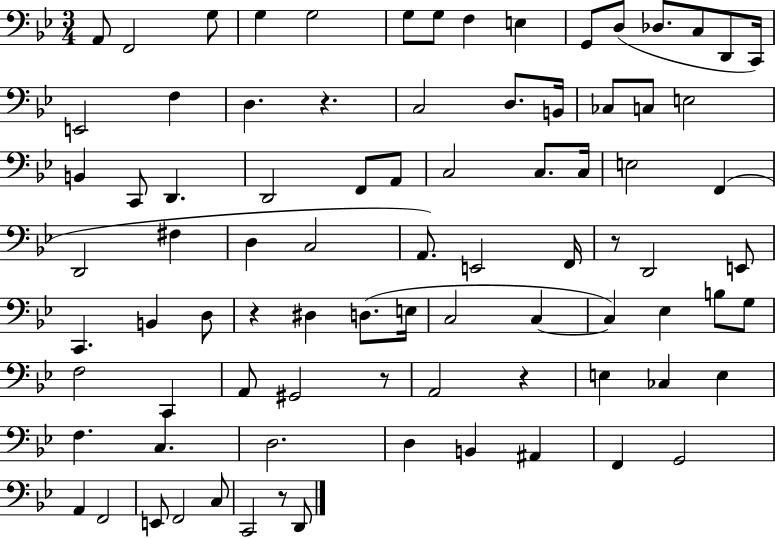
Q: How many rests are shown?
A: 6